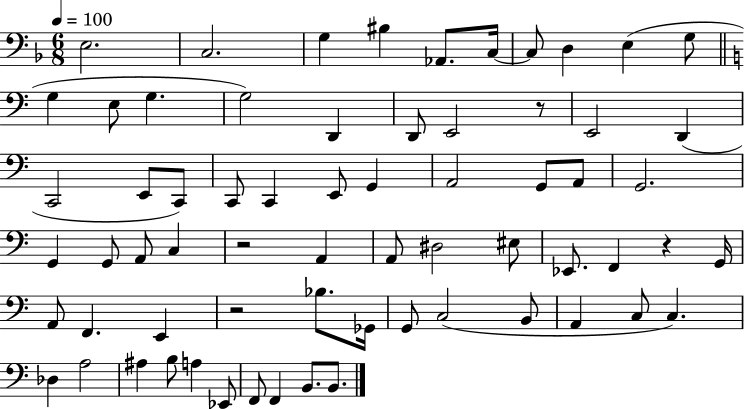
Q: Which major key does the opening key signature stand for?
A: F major